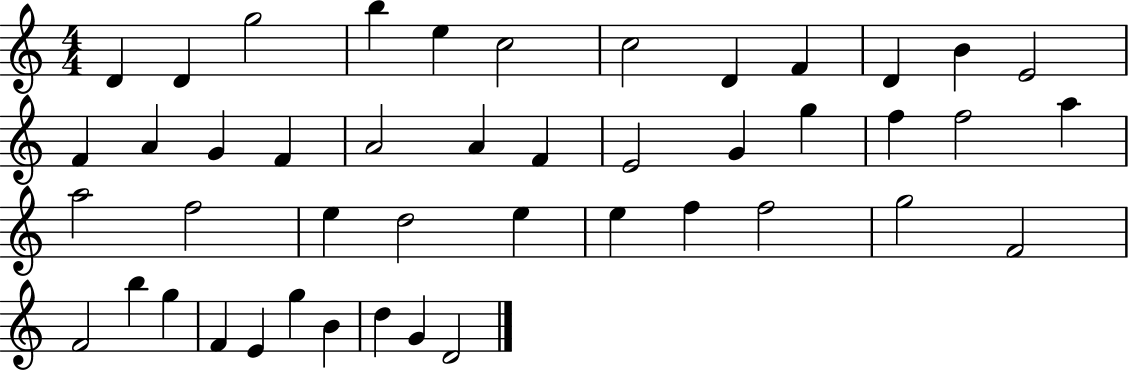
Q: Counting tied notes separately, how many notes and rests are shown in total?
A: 45